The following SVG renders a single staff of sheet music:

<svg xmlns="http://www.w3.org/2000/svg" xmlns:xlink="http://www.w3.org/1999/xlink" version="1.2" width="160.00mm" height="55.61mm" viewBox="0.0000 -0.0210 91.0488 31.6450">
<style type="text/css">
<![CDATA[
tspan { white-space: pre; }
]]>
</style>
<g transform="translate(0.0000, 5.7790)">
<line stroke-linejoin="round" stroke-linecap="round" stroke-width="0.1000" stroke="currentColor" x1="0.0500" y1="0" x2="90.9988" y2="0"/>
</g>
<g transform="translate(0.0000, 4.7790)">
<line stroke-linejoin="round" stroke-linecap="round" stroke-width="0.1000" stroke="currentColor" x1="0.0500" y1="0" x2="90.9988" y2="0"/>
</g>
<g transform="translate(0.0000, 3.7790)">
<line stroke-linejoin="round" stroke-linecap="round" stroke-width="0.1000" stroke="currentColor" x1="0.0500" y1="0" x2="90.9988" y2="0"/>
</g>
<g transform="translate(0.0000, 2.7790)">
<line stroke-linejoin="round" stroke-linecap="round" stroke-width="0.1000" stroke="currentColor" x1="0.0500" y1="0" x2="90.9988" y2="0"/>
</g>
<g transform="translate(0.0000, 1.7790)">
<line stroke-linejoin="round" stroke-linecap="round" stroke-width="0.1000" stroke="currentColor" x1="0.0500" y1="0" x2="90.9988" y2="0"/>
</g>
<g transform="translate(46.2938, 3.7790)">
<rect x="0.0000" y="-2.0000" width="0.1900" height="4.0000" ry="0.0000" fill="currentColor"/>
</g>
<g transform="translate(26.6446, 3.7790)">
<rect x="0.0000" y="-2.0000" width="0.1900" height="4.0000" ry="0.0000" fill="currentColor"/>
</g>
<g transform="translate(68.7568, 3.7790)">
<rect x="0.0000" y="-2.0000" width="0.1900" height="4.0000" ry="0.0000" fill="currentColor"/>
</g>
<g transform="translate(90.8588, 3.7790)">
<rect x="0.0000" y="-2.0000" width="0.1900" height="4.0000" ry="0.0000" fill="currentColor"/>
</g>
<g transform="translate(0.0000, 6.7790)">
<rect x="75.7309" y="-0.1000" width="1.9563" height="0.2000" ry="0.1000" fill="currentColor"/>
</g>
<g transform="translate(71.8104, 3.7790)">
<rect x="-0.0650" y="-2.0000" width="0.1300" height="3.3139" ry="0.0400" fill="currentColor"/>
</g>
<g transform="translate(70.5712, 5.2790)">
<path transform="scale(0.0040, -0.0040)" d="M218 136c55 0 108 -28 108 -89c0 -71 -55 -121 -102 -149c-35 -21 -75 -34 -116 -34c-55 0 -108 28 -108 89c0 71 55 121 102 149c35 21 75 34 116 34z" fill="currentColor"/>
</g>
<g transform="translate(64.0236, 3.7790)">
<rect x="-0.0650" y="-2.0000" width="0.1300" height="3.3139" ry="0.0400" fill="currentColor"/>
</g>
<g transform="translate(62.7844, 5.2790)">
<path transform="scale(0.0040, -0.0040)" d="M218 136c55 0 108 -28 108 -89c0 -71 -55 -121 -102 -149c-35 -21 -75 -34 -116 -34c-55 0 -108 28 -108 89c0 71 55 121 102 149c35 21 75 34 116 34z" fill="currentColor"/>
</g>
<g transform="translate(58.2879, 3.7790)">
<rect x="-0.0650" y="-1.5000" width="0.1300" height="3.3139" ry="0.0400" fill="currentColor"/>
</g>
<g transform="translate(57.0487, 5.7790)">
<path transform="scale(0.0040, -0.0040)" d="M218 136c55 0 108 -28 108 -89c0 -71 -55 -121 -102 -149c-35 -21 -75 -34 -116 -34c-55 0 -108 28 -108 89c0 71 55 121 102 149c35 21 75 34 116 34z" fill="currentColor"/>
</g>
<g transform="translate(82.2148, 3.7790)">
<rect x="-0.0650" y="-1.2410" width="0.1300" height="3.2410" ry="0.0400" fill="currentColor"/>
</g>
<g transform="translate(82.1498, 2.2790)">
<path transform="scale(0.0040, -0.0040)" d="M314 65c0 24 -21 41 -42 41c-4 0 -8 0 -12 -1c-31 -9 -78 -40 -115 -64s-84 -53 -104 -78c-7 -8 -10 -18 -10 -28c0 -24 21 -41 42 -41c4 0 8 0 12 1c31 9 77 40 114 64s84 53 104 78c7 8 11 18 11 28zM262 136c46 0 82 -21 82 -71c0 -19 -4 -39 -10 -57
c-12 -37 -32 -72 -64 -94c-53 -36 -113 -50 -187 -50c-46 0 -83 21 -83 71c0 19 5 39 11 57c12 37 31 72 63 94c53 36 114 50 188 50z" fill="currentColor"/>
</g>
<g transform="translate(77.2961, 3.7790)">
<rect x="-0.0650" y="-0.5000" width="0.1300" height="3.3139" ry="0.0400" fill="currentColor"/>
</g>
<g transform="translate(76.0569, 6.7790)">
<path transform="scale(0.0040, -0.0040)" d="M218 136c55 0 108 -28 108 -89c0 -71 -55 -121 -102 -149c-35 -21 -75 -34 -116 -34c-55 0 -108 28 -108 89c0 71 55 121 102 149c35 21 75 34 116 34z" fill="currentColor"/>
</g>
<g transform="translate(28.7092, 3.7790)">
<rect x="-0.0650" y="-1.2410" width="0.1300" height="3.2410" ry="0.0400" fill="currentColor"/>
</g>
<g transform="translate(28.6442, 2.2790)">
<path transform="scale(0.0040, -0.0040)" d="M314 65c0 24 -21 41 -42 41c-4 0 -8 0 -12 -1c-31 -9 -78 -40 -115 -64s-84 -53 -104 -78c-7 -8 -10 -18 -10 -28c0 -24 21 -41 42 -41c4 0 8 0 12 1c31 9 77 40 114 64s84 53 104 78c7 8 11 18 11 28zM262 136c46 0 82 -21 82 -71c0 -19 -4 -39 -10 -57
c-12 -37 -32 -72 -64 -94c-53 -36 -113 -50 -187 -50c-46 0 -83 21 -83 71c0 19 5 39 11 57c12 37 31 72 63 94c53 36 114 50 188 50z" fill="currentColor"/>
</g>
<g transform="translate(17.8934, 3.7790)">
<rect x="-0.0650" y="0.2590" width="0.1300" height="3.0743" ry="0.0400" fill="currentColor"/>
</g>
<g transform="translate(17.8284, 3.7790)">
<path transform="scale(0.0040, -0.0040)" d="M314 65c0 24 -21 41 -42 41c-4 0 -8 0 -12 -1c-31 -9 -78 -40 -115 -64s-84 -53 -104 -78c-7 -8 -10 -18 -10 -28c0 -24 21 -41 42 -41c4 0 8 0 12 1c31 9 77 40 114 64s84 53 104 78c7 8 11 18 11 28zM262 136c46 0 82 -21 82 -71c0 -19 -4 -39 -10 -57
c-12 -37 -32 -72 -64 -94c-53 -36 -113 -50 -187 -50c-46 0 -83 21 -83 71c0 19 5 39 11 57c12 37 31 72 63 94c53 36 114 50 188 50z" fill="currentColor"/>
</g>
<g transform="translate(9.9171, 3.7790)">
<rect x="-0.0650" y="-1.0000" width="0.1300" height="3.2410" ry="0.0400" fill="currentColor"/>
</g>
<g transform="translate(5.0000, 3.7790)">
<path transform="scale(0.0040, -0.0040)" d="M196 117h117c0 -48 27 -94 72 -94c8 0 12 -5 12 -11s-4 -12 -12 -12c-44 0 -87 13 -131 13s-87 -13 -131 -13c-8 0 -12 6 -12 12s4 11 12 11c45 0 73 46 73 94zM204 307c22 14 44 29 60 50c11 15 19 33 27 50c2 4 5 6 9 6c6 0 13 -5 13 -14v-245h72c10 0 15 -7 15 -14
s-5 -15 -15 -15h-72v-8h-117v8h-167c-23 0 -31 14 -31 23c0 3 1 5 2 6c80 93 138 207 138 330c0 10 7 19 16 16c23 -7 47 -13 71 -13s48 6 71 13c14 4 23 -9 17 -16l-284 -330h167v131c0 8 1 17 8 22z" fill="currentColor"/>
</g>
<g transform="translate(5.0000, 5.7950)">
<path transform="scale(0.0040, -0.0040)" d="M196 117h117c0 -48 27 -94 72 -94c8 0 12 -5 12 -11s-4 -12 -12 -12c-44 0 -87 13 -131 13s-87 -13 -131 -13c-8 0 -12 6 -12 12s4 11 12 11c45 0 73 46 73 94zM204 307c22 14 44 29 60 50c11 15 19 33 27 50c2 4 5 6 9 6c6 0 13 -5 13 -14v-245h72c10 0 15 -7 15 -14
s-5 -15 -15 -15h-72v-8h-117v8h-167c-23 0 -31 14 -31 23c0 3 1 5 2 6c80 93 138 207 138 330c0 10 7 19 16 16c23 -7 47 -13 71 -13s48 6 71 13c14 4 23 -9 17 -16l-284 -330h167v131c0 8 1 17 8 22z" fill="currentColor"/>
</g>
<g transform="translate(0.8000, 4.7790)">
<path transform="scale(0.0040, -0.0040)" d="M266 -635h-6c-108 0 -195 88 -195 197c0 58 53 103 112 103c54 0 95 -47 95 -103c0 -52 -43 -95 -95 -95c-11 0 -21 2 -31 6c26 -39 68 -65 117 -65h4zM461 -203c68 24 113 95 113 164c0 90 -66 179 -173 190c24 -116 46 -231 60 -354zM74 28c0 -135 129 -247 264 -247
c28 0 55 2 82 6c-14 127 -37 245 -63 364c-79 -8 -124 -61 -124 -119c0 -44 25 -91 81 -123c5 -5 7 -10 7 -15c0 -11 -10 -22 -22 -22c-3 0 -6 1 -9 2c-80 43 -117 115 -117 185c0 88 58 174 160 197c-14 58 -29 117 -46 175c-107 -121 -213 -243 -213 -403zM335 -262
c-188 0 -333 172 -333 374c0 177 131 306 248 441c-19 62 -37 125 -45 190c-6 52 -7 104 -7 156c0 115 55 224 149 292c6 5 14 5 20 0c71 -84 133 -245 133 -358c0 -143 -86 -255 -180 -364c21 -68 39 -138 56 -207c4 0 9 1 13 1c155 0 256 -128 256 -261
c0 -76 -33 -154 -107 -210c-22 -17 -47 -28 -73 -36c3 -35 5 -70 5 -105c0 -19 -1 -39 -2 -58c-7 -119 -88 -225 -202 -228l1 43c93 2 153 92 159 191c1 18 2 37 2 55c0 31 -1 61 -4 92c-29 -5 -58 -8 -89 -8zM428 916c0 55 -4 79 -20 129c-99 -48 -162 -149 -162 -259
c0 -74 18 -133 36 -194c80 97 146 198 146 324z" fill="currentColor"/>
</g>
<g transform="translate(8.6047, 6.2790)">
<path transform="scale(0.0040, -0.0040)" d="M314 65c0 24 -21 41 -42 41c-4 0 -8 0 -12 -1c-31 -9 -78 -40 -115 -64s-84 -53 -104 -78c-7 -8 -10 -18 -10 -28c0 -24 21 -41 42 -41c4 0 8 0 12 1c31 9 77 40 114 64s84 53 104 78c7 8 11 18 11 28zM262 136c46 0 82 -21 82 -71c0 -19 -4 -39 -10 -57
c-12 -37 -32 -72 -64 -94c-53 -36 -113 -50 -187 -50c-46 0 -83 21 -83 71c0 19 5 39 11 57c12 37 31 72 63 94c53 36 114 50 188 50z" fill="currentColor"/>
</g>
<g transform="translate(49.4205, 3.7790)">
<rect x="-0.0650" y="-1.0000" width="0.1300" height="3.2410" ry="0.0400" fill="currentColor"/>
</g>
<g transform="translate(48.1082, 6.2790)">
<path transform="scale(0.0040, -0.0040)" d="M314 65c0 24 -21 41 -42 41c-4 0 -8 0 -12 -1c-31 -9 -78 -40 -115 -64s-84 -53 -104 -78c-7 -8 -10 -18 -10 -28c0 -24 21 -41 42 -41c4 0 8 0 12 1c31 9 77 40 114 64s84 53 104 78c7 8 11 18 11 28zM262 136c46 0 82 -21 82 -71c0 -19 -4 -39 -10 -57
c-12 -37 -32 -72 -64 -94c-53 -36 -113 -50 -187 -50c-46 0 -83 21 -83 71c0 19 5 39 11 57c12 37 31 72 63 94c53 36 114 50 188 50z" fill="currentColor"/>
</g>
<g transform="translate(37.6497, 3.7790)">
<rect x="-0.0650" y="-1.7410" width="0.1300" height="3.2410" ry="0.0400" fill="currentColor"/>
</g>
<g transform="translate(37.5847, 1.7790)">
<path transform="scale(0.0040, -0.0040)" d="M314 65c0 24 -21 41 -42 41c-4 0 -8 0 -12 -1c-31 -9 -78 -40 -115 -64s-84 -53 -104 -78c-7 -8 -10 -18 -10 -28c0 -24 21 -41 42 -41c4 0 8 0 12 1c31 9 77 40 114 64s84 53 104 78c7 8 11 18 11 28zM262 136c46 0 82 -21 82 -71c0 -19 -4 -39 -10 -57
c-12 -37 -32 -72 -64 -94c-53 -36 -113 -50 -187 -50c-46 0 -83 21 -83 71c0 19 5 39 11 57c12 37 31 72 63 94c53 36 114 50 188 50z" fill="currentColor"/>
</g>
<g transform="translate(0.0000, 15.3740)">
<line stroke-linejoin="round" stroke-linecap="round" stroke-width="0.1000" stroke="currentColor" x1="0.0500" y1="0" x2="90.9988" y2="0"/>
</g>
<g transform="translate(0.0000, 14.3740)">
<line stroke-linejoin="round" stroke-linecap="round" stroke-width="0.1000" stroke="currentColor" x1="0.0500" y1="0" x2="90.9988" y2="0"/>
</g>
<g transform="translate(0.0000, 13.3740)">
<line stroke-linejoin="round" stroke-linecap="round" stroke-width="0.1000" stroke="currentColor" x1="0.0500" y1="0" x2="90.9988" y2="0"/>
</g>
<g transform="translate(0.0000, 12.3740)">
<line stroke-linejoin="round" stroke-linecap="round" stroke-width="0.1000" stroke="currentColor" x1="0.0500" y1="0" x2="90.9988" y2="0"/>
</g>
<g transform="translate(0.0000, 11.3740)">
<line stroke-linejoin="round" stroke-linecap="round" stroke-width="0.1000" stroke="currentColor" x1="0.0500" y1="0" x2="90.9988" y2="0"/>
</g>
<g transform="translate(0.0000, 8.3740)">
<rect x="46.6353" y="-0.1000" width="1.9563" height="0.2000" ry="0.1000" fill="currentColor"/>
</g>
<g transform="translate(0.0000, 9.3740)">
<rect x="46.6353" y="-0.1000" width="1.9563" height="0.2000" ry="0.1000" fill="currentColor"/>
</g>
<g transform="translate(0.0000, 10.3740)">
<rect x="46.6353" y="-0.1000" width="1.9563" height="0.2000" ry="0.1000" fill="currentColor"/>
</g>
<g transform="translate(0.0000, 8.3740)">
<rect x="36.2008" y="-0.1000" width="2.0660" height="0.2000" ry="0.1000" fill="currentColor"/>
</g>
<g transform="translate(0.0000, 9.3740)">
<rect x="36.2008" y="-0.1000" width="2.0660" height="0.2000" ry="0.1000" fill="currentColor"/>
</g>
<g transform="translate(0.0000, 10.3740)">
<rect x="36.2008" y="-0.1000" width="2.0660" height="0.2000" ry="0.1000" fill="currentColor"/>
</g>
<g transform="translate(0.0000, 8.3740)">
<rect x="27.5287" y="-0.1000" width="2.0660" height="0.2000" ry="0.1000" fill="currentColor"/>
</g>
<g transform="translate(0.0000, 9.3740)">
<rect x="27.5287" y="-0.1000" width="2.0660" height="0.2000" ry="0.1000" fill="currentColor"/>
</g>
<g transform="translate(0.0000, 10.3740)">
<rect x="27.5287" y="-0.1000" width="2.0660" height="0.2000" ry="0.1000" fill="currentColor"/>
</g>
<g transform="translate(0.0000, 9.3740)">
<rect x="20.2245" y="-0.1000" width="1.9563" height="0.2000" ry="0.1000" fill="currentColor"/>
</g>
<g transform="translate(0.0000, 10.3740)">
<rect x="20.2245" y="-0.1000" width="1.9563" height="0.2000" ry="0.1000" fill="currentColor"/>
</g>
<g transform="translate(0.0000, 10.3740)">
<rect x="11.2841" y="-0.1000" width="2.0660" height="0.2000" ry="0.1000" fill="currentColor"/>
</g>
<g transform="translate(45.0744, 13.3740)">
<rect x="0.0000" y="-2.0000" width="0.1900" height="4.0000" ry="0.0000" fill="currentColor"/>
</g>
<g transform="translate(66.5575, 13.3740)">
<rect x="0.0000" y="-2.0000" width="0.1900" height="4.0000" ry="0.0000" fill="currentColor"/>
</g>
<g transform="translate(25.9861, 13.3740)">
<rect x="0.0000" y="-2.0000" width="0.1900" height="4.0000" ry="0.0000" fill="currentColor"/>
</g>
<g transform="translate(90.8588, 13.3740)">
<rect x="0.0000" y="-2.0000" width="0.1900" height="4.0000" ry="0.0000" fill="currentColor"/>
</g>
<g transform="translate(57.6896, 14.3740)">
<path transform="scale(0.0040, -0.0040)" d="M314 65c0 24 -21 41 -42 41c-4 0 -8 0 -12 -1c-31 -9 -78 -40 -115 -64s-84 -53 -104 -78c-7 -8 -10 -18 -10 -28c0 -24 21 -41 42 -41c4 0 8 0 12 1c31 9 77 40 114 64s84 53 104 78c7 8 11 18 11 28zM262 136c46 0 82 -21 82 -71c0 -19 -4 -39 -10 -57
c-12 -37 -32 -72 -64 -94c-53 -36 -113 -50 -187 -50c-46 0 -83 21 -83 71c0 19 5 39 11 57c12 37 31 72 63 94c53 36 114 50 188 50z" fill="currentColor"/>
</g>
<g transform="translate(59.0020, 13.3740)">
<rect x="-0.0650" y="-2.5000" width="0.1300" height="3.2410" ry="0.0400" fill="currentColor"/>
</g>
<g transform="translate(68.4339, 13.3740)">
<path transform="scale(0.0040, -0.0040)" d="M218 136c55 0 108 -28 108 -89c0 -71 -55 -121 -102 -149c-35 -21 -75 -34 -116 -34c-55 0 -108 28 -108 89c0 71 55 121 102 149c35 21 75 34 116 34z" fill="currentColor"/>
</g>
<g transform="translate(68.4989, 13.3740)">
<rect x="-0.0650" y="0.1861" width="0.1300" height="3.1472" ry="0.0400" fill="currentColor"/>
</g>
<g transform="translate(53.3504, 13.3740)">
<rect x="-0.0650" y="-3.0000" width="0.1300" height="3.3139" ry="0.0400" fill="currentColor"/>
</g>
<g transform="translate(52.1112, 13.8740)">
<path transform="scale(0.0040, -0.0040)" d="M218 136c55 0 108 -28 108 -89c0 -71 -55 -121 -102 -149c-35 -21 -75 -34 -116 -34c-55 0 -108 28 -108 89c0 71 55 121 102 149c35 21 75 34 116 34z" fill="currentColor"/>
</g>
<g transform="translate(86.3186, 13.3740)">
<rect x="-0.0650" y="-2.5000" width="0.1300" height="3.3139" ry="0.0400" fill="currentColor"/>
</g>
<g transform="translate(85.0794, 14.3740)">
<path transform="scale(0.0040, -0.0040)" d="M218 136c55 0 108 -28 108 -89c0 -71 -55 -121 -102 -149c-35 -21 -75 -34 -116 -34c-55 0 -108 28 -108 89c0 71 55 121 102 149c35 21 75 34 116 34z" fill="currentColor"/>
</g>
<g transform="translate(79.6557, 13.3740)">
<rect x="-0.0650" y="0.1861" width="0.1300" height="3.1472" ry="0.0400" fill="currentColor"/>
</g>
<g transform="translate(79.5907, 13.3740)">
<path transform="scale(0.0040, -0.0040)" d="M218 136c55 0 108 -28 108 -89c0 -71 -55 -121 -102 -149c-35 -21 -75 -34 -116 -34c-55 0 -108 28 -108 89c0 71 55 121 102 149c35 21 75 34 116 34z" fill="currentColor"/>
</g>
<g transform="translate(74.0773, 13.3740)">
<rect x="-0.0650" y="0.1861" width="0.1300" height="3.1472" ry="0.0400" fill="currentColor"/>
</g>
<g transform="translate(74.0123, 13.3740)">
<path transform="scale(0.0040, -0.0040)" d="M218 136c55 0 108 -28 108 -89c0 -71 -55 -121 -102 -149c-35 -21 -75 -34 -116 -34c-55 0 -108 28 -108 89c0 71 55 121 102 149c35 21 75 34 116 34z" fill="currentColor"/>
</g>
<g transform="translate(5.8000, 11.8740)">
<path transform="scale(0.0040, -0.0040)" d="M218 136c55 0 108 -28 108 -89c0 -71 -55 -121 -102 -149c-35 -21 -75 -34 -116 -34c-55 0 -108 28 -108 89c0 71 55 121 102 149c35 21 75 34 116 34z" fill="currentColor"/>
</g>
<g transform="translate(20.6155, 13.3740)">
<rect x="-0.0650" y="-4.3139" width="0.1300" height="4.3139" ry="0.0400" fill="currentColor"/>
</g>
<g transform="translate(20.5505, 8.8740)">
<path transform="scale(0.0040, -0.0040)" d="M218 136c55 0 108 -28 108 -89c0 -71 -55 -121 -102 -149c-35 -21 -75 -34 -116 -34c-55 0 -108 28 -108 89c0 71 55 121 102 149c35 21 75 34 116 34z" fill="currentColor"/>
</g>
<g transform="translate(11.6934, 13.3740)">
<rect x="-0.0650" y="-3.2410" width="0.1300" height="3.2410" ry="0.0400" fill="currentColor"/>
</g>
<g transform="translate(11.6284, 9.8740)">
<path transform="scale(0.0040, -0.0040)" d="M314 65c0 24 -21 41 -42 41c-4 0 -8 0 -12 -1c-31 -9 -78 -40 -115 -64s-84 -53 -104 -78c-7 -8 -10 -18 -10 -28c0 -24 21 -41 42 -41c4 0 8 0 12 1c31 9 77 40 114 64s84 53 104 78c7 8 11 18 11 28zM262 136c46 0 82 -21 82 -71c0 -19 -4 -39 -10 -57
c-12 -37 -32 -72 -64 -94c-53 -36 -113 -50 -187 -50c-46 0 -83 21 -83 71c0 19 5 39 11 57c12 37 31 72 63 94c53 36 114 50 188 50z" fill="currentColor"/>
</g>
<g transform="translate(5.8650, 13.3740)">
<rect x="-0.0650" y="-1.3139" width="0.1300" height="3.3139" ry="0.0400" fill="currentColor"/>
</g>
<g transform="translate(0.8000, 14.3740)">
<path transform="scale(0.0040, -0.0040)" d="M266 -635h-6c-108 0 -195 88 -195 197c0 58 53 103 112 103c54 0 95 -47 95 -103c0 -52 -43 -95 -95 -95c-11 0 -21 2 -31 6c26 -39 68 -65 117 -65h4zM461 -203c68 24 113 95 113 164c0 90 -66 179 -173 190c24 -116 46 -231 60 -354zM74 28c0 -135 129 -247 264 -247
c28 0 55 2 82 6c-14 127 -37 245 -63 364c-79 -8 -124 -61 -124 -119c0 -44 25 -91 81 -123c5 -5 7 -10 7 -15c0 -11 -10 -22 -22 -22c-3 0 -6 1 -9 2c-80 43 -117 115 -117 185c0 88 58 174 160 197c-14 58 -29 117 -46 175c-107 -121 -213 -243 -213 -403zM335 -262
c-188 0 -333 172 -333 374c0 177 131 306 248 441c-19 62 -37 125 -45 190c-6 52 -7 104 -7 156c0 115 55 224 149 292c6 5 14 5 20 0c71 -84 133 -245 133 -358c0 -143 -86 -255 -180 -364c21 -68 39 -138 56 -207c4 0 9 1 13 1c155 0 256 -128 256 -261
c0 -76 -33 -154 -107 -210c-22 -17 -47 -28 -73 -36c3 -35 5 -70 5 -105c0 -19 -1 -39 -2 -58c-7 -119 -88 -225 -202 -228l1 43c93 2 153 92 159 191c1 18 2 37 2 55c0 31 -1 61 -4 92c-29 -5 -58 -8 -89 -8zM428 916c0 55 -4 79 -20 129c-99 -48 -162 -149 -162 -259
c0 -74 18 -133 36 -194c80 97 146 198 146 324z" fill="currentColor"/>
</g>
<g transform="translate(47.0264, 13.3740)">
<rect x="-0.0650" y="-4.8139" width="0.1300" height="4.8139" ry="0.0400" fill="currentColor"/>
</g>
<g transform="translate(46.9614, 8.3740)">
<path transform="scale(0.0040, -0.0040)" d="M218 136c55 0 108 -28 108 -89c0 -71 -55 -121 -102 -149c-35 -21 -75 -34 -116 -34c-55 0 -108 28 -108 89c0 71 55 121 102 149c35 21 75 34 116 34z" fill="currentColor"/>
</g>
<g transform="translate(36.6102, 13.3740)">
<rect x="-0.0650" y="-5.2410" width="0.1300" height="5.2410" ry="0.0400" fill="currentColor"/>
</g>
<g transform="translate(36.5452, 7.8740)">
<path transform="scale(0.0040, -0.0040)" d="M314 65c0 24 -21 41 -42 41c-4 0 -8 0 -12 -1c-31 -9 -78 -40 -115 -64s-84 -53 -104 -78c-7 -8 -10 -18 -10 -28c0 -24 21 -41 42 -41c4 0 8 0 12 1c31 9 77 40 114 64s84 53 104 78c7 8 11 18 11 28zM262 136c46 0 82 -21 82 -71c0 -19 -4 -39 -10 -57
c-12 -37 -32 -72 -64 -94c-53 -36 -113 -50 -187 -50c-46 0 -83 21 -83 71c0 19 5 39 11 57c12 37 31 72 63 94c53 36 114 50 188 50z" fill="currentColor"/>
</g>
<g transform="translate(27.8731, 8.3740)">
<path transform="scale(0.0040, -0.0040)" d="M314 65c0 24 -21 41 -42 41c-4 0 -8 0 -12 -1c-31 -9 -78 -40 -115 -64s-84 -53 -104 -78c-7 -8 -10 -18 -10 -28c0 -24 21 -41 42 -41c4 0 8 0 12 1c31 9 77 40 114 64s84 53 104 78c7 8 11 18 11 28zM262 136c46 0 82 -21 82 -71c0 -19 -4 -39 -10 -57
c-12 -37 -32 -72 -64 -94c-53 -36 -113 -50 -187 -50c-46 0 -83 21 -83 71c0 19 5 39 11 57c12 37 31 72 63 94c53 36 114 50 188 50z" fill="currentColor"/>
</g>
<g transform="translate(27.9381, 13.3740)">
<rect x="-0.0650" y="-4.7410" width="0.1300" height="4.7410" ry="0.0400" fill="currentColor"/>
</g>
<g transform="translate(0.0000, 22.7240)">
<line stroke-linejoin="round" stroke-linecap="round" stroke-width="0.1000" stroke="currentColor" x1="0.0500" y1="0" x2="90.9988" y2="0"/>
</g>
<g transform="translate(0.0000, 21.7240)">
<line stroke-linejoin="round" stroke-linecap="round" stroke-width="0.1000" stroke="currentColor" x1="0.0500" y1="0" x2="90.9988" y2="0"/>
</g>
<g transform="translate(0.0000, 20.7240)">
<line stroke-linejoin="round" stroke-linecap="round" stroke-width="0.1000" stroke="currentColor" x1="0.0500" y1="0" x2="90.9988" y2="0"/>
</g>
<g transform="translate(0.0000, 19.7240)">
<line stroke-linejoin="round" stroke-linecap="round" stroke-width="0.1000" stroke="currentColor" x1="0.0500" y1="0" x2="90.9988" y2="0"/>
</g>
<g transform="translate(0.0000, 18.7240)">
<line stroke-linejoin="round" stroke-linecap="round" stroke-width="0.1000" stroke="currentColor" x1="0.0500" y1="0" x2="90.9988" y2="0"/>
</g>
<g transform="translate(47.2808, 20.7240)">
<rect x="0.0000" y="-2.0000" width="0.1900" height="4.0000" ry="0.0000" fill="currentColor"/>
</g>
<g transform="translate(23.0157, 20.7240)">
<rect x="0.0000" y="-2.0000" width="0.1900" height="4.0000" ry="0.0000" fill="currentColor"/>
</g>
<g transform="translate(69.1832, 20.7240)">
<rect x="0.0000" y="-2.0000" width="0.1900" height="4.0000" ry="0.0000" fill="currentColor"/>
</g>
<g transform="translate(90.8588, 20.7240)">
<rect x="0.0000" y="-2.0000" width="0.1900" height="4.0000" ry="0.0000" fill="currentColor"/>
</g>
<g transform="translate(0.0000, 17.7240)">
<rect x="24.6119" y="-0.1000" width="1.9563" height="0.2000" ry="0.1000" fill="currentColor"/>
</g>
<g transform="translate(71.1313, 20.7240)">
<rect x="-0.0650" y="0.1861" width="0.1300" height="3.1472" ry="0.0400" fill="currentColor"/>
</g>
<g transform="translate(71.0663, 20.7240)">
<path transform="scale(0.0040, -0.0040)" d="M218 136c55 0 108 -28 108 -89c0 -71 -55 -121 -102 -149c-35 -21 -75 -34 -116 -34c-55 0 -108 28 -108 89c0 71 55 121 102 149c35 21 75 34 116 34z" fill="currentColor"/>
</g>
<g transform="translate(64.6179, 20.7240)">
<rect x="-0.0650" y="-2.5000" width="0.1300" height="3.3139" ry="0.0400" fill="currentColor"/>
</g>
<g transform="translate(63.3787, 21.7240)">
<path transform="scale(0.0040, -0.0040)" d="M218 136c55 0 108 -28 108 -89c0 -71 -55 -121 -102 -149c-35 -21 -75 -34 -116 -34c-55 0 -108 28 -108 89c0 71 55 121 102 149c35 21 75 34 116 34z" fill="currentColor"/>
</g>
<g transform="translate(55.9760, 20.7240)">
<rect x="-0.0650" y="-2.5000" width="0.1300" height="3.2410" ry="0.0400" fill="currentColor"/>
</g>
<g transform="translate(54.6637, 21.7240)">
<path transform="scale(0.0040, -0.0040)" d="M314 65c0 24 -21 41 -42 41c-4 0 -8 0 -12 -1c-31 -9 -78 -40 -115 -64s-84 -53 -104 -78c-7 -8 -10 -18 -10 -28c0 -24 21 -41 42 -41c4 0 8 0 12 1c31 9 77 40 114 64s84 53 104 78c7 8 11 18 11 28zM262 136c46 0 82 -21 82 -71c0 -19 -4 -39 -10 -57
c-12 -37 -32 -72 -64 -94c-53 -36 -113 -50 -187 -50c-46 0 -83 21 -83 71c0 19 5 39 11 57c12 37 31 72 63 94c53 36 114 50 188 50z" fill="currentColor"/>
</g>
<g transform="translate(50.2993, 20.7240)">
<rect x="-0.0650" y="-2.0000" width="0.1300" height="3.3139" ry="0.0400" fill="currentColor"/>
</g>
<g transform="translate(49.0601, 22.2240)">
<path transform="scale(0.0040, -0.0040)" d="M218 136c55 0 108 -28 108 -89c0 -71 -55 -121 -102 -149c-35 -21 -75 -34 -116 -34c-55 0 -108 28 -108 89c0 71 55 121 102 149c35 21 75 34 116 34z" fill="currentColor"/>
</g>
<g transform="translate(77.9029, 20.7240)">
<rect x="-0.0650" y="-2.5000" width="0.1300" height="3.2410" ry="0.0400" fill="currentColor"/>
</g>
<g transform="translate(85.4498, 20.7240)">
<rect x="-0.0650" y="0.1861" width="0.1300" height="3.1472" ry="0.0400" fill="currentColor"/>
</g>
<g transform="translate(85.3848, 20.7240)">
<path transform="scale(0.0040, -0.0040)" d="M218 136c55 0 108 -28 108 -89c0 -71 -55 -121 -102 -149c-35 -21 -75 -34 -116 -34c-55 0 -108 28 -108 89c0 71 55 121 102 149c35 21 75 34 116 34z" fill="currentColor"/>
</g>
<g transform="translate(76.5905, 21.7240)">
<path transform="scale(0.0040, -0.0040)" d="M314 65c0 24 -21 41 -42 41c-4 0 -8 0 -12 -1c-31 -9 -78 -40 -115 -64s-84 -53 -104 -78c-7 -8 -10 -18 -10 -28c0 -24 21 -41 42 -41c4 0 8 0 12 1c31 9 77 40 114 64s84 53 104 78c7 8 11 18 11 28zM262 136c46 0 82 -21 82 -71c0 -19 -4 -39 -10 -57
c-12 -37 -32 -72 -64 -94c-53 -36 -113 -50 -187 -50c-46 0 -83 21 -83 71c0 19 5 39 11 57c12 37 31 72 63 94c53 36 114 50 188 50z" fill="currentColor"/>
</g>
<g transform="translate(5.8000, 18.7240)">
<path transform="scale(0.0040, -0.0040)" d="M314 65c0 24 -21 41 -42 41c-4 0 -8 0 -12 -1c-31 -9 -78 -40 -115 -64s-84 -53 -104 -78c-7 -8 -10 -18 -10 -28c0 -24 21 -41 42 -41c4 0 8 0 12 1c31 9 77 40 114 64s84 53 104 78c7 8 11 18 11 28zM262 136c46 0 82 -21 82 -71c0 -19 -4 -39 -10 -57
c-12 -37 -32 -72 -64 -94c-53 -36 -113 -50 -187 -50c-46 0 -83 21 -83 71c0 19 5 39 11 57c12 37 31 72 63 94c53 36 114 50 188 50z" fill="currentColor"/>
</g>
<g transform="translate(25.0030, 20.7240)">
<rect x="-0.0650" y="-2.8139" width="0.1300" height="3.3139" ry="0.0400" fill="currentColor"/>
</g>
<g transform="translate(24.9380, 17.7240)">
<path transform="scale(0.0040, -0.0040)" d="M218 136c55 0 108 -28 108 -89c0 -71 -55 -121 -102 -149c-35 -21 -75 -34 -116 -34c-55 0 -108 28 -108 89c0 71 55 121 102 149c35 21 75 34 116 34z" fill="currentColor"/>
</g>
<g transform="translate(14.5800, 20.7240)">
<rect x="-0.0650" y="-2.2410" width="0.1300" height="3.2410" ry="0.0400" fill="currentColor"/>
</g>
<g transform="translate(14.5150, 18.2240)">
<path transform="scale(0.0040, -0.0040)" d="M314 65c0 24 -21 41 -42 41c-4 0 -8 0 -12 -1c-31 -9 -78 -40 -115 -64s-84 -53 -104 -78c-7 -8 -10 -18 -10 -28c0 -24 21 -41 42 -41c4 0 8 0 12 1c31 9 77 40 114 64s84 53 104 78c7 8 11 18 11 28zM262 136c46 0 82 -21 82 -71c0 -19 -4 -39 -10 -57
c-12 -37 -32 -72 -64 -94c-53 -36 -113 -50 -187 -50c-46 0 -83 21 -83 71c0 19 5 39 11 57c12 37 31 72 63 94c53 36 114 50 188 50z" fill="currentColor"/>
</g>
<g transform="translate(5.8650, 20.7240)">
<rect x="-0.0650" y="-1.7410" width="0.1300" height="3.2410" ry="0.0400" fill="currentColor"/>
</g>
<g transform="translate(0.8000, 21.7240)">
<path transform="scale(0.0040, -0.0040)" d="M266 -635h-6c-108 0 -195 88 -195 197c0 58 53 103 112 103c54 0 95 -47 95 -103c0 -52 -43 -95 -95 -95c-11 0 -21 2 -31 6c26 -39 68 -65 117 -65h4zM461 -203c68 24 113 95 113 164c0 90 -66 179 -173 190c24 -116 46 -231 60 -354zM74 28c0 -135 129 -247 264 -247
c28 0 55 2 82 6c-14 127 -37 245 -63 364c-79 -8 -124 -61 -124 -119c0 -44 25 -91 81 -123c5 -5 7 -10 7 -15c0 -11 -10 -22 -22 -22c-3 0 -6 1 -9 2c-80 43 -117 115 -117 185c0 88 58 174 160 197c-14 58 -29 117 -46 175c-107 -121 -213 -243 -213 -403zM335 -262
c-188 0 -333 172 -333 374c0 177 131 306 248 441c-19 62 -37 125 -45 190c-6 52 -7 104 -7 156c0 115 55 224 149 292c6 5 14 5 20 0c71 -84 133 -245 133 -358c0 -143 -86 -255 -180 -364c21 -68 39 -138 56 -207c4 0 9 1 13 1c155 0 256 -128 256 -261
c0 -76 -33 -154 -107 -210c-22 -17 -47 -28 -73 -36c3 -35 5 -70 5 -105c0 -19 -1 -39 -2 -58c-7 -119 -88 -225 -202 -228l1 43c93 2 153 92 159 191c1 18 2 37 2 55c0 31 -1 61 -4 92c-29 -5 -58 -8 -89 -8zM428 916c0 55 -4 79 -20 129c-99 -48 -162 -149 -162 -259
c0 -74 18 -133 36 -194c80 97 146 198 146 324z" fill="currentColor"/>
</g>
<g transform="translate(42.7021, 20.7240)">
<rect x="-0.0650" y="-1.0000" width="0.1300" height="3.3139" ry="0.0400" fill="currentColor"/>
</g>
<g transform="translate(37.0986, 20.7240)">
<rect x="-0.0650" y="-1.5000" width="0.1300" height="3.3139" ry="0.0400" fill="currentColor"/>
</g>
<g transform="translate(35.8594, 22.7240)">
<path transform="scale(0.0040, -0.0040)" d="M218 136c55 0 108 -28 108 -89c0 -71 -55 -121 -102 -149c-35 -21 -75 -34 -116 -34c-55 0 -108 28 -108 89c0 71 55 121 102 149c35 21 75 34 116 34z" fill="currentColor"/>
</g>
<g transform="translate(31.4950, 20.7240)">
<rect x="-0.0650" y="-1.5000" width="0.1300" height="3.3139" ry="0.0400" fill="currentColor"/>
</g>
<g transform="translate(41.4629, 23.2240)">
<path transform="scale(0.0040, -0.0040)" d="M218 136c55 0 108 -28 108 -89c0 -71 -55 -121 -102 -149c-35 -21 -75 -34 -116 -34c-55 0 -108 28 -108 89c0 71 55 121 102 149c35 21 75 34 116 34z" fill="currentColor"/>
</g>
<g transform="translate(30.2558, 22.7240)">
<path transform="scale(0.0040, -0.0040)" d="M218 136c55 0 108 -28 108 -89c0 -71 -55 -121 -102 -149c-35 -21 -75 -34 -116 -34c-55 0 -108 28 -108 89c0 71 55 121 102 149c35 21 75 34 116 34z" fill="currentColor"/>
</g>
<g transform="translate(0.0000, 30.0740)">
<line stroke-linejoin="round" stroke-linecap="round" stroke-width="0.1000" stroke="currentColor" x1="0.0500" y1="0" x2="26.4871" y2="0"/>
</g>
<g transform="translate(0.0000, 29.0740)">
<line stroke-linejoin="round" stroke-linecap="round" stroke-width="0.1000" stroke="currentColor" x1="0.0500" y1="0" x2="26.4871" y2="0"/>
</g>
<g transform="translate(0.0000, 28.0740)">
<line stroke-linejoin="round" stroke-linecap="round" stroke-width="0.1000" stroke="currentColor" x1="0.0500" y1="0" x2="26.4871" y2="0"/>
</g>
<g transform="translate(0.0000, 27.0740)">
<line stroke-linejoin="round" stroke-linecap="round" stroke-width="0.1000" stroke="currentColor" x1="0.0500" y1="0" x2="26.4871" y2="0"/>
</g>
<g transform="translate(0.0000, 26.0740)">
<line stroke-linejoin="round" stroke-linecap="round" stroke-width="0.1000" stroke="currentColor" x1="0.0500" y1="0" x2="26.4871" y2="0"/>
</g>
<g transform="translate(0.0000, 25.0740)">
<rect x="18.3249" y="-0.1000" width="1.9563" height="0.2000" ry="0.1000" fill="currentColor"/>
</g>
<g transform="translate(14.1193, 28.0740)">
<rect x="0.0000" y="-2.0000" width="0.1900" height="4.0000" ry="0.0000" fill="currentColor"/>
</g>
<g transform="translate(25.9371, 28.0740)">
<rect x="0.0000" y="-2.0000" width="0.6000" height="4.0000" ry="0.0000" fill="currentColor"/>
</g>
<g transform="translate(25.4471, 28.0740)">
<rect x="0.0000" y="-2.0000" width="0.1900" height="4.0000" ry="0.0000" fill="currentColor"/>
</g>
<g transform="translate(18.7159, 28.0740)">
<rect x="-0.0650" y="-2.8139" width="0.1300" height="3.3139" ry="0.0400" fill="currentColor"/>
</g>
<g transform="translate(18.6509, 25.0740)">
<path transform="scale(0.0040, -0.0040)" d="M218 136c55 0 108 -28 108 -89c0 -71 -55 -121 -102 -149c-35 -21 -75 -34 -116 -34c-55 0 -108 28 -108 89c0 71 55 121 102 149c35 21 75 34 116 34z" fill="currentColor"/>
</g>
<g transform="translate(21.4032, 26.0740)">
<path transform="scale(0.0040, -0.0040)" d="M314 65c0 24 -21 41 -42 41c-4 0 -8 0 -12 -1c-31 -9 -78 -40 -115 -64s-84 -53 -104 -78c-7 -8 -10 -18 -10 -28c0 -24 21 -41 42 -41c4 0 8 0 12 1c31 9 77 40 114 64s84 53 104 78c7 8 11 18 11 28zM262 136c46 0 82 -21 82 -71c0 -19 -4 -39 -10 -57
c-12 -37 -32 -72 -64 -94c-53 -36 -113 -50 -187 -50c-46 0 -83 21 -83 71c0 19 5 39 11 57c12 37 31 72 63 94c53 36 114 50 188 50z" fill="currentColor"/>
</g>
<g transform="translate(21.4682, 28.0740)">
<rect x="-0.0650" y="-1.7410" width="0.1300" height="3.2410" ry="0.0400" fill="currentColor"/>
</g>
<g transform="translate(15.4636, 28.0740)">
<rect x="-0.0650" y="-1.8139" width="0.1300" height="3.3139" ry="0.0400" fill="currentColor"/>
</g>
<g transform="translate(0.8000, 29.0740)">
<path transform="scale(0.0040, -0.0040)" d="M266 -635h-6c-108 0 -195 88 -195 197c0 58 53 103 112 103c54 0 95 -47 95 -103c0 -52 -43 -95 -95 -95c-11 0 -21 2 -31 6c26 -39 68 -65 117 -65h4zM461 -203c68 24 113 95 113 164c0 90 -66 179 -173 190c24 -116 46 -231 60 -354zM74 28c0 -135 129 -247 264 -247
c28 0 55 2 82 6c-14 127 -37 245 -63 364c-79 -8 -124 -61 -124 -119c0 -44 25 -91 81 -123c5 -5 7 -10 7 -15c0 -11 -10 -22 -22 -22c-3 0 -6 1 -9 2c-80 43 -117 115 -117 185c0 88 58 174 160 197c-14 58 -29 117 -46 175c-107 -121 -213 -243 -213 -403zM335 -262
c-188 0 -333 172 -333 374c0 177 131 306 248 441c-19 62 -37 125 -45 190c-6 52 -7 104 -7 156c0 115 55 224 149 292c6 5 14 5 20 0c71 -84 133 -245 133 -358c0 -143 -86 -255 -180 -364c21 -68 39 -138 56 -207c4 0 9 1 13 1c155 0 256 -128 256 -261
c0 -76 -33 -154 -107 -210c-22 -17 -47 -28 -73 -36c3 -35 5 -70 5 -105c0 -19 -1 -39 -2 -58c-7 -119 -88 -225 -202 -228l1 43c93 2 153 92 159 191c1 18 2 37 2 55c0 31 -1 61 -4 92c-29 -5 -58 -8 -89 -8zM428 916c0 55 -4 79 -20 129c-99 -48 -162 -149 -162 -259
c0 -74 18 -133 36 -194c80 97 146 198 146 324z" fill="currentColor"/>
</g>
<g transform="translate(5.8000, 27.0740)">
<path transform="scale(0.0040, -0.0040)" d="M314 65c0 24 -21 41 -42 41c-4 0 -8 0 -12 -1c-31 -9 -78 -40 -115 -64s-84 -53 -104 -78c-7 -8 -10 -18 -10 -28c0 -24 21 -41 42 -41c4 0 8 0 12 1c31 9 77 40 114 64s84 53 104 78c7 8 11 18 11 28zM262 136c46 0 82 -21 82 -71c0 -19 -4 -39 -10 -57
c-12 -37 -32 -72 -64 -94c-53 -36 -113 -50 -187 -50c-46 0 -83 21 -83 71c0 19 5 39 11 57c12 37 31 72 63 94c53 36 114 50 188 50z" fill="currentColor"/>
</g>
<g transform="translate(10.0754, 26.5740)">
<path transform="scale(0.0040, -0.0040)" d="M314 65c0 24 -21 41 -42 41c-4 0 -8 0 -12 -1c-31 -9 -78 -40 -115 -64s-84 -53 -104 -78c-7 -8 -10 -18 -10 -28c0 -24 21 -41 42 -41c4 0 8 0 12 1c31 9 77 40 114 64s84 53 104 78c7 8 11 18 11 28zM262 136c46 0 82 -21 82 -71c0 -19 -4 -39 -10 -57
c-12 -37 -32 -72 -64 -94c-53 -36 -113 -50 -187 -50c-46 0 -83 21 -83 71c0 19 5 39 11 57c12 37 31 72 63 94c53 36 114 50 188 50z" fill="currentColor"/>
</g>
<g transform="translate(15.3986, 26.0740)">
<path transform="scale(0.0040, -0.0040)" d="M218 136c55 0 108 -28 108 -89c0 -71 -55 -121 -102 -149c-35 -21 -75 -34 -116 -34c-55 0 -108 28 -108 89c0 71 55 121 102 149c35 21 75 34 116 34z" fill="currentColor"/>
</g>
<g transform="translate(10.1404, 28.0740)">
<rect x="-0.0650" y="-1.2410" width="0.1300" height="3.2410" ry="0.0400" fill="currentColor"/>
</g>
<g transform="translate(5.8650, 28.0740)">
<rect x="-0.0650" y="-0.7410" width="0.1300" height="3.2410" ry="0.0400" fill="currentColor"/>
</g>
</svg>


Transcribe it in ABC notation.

X:1
T:
M:4/4
L:1/8
K:C
D4 B4 | e4 f4 | D4 E2 F2 | F2 C2 e4 |
e2 b4 d'2 | e'4 f'4 | e'2 A2 G4 | B2 B2 B2 G2 |
f4 g4 | a2 E2 E2 D2 | F2 G4 G2 | B2 G4 B2 |
d4 e4 | f2 a2 f4 |]